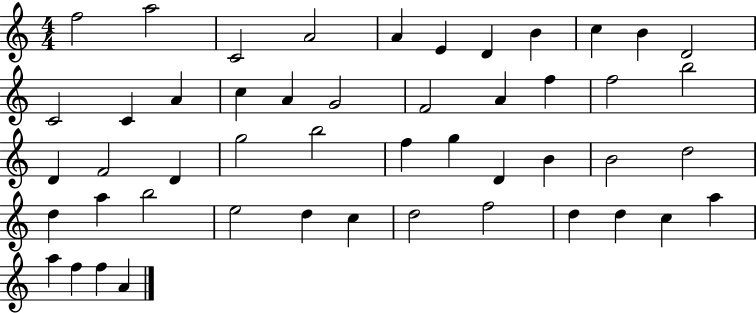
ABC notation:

X:1
T:
M:4/4
L:1/8
K:C
f4 a4 | C4 A4 | A2 E2 D2 B2 | c2 B2 D4 |
C4 C2 A2 | c2 A2 G4 | F4 A2 f2 | f4 b4 |
D2 F4 D2 | g4 b4 | f2 g2 D2 B2 | B4 d4 |
d2 a2 b4 | e4 d2 c2 | d4 f4 | d2 d2 c2 a2 |
a2 f2 f2 A2 |]